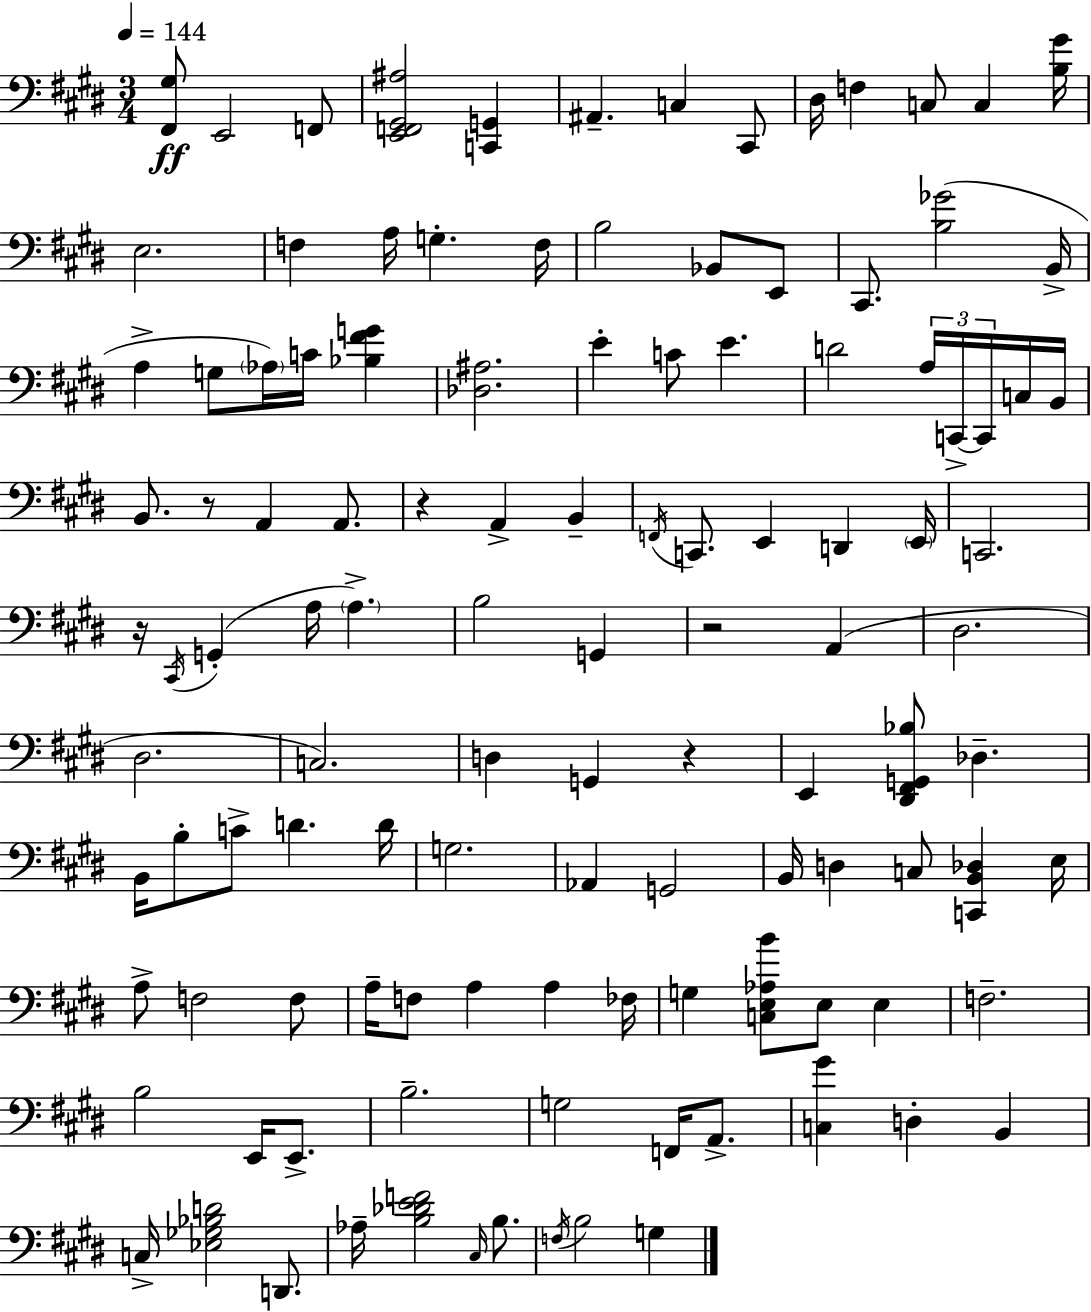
X:1
T:
M:3/4
L:1/8
Q:1/4=144
K:E clef=bass
!ff![F,,G,] E,,4 =F,, | [E,,=F,,G,,^A,]4 [=C,,=G,,]2 | !tenuto!^A,,3 =C,2 ^C,, | D,/2 =F,2 =C, =C,2 [B,G]/2 |
E,6 | =F,2 A,/2 .=G,3 =F,/2 | B,4 _B,, E,, | C,,3/2 ([B,_G]4 !accent!B,,/2 |
!accent!A,2 =G, _A,/2) =C/2 [_B,F=G]2 | [_D,^A,]6 | .E2 =C E3 | =D4 (3A,/2 !accent!=C,,/2- =C,,/2 =C,/2 B,,/2 |
B,,3/2 z A,,2 A,,3/2 | z2 !accent!A,,2 !tenuto!B,,2 | {/=F,,/2} =C,,3/2 E,,2 =D,,2 E,,/2 | =C,,6 |
z/2 {/C,,/2} (.=G,,2 A,/2 !accent!A,3) | B,4 =G,,2 | z4 (A,,2 | D,6 |
D,6 | =C,6) | =D,2 =G,,2 z2 | E,,2 [D,,F,,=G,,_B,] !tenuto!_D,3 |
B,,/2 .B, !accent!=C =D3 =D/2 | =G,6 | _A,,2 =G,,4 | B,,/2 =D,2 =C, [=C,,B,,_D,]2 E,/2 |
!accent!A, =F,4 =F, | !tenuto!A,/2 =F, A,2 A,2 _F,/2 | =G,2 [=C,E,_A,B] E, E,2 | !tenuto!=F,6 |
B,4 E,,/2 !accent!E,,3/2 | !tenuto!B,6 | =G,4 =F,,/2 !accent!A,,3/2 | [=C,G]2 .=D,2 B,,2 |
!accent!=C,/2 [_E,_G,_B,=D]4 =D,,3/2 | !tenuto!_A,/2 [B,_DE=F]4 {C,/2} B,3/2 | {/=F,/2} B,4 =G,2 |]